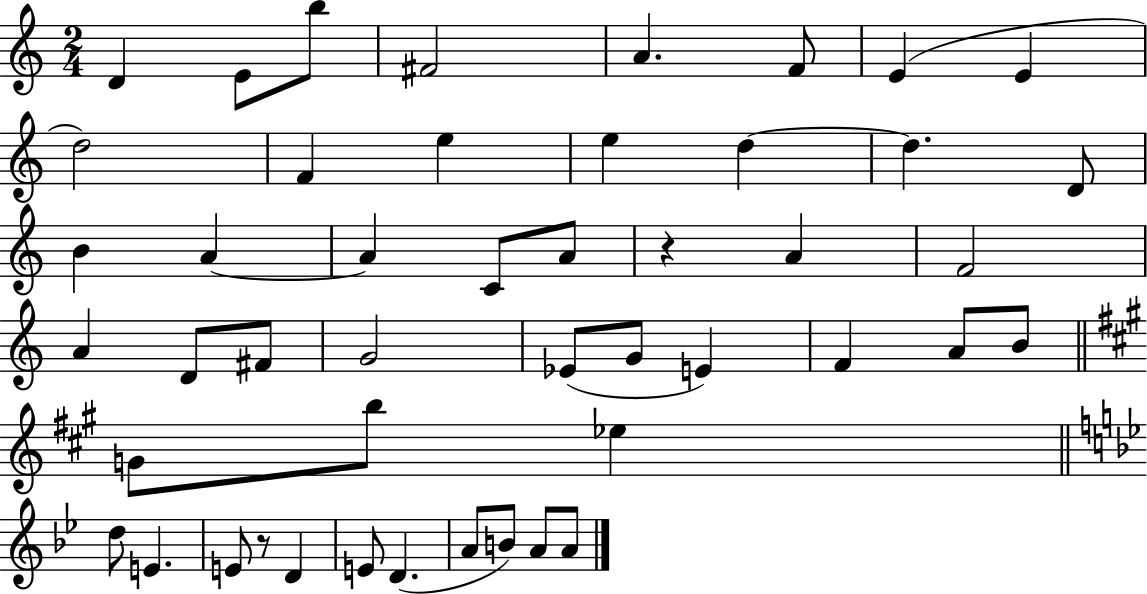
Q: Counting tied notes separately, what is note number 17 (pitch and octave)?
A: A4